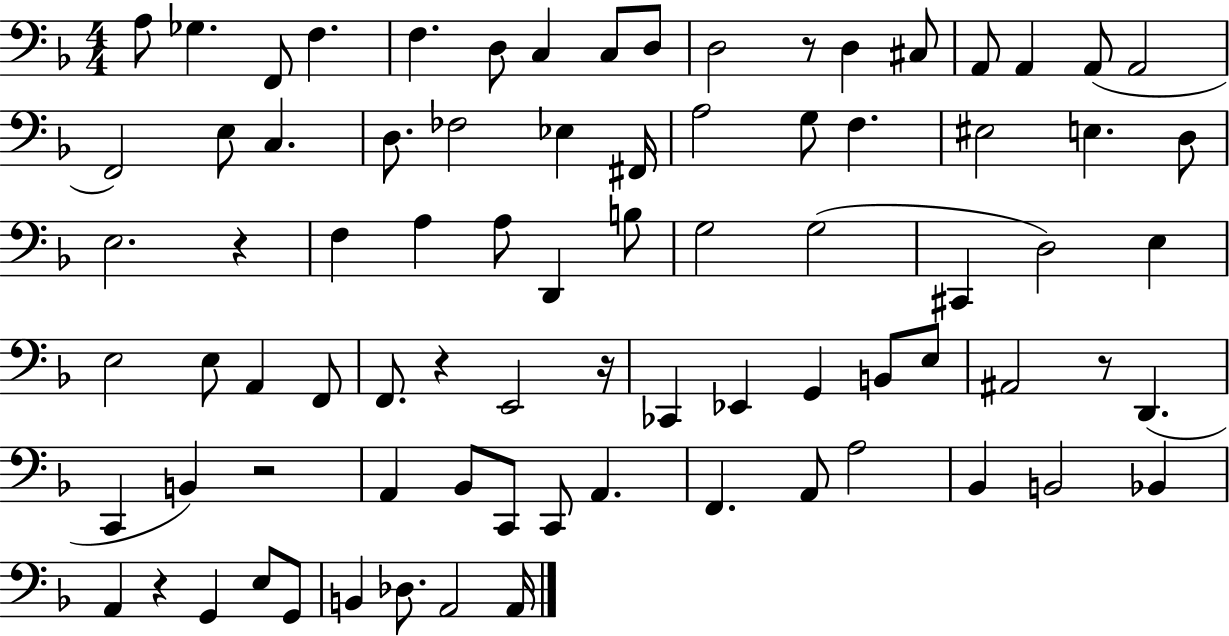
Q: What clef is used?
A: bass